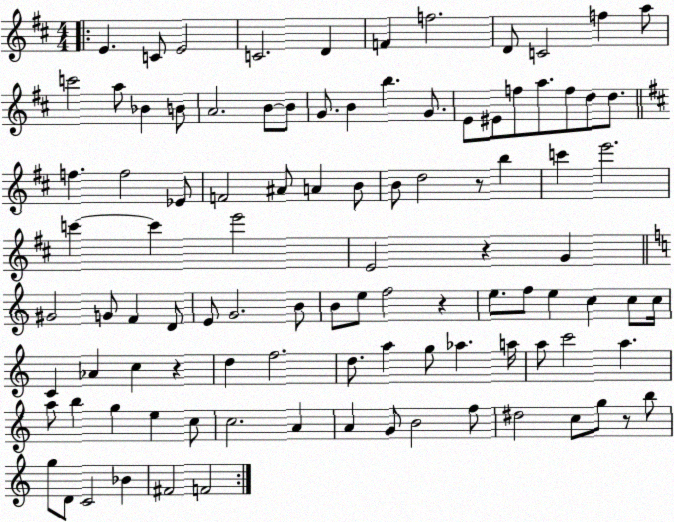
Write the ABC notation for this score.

X:1
T:
M:4/4
L:1/8
K:D
|: E3 =C E4 | =C6 D2 | =F2 =f6 | D =C4 =f2 a |
=c'4 a _B2 =B | A6 B- B | G3/2 B2 b3 G3/2 | E ^E =f a3/2 =f d d3/2 ||
K:Bm
=f3 =f4 _E | =F4 ^A =A2 B | B d4 z b2 | =c'2 e'6 |
=c'2- =c'2 e'4 | E4 z2 G2 ||
K:C
^G4 =G F2 D | E G6 B | B e f4 z2 | e3/2 f e2 c2 c c/2 |
C2 _A2 c2 z2 | d2 f6 | d3/2 a2 g _a3 =a/2 | a c'4 a3 |
a b2 g2 e2 c | c6 A2 | A2 G B4 f | ^d4 c g z b |
g D C4 _B2 | ^F4 =F4 :|